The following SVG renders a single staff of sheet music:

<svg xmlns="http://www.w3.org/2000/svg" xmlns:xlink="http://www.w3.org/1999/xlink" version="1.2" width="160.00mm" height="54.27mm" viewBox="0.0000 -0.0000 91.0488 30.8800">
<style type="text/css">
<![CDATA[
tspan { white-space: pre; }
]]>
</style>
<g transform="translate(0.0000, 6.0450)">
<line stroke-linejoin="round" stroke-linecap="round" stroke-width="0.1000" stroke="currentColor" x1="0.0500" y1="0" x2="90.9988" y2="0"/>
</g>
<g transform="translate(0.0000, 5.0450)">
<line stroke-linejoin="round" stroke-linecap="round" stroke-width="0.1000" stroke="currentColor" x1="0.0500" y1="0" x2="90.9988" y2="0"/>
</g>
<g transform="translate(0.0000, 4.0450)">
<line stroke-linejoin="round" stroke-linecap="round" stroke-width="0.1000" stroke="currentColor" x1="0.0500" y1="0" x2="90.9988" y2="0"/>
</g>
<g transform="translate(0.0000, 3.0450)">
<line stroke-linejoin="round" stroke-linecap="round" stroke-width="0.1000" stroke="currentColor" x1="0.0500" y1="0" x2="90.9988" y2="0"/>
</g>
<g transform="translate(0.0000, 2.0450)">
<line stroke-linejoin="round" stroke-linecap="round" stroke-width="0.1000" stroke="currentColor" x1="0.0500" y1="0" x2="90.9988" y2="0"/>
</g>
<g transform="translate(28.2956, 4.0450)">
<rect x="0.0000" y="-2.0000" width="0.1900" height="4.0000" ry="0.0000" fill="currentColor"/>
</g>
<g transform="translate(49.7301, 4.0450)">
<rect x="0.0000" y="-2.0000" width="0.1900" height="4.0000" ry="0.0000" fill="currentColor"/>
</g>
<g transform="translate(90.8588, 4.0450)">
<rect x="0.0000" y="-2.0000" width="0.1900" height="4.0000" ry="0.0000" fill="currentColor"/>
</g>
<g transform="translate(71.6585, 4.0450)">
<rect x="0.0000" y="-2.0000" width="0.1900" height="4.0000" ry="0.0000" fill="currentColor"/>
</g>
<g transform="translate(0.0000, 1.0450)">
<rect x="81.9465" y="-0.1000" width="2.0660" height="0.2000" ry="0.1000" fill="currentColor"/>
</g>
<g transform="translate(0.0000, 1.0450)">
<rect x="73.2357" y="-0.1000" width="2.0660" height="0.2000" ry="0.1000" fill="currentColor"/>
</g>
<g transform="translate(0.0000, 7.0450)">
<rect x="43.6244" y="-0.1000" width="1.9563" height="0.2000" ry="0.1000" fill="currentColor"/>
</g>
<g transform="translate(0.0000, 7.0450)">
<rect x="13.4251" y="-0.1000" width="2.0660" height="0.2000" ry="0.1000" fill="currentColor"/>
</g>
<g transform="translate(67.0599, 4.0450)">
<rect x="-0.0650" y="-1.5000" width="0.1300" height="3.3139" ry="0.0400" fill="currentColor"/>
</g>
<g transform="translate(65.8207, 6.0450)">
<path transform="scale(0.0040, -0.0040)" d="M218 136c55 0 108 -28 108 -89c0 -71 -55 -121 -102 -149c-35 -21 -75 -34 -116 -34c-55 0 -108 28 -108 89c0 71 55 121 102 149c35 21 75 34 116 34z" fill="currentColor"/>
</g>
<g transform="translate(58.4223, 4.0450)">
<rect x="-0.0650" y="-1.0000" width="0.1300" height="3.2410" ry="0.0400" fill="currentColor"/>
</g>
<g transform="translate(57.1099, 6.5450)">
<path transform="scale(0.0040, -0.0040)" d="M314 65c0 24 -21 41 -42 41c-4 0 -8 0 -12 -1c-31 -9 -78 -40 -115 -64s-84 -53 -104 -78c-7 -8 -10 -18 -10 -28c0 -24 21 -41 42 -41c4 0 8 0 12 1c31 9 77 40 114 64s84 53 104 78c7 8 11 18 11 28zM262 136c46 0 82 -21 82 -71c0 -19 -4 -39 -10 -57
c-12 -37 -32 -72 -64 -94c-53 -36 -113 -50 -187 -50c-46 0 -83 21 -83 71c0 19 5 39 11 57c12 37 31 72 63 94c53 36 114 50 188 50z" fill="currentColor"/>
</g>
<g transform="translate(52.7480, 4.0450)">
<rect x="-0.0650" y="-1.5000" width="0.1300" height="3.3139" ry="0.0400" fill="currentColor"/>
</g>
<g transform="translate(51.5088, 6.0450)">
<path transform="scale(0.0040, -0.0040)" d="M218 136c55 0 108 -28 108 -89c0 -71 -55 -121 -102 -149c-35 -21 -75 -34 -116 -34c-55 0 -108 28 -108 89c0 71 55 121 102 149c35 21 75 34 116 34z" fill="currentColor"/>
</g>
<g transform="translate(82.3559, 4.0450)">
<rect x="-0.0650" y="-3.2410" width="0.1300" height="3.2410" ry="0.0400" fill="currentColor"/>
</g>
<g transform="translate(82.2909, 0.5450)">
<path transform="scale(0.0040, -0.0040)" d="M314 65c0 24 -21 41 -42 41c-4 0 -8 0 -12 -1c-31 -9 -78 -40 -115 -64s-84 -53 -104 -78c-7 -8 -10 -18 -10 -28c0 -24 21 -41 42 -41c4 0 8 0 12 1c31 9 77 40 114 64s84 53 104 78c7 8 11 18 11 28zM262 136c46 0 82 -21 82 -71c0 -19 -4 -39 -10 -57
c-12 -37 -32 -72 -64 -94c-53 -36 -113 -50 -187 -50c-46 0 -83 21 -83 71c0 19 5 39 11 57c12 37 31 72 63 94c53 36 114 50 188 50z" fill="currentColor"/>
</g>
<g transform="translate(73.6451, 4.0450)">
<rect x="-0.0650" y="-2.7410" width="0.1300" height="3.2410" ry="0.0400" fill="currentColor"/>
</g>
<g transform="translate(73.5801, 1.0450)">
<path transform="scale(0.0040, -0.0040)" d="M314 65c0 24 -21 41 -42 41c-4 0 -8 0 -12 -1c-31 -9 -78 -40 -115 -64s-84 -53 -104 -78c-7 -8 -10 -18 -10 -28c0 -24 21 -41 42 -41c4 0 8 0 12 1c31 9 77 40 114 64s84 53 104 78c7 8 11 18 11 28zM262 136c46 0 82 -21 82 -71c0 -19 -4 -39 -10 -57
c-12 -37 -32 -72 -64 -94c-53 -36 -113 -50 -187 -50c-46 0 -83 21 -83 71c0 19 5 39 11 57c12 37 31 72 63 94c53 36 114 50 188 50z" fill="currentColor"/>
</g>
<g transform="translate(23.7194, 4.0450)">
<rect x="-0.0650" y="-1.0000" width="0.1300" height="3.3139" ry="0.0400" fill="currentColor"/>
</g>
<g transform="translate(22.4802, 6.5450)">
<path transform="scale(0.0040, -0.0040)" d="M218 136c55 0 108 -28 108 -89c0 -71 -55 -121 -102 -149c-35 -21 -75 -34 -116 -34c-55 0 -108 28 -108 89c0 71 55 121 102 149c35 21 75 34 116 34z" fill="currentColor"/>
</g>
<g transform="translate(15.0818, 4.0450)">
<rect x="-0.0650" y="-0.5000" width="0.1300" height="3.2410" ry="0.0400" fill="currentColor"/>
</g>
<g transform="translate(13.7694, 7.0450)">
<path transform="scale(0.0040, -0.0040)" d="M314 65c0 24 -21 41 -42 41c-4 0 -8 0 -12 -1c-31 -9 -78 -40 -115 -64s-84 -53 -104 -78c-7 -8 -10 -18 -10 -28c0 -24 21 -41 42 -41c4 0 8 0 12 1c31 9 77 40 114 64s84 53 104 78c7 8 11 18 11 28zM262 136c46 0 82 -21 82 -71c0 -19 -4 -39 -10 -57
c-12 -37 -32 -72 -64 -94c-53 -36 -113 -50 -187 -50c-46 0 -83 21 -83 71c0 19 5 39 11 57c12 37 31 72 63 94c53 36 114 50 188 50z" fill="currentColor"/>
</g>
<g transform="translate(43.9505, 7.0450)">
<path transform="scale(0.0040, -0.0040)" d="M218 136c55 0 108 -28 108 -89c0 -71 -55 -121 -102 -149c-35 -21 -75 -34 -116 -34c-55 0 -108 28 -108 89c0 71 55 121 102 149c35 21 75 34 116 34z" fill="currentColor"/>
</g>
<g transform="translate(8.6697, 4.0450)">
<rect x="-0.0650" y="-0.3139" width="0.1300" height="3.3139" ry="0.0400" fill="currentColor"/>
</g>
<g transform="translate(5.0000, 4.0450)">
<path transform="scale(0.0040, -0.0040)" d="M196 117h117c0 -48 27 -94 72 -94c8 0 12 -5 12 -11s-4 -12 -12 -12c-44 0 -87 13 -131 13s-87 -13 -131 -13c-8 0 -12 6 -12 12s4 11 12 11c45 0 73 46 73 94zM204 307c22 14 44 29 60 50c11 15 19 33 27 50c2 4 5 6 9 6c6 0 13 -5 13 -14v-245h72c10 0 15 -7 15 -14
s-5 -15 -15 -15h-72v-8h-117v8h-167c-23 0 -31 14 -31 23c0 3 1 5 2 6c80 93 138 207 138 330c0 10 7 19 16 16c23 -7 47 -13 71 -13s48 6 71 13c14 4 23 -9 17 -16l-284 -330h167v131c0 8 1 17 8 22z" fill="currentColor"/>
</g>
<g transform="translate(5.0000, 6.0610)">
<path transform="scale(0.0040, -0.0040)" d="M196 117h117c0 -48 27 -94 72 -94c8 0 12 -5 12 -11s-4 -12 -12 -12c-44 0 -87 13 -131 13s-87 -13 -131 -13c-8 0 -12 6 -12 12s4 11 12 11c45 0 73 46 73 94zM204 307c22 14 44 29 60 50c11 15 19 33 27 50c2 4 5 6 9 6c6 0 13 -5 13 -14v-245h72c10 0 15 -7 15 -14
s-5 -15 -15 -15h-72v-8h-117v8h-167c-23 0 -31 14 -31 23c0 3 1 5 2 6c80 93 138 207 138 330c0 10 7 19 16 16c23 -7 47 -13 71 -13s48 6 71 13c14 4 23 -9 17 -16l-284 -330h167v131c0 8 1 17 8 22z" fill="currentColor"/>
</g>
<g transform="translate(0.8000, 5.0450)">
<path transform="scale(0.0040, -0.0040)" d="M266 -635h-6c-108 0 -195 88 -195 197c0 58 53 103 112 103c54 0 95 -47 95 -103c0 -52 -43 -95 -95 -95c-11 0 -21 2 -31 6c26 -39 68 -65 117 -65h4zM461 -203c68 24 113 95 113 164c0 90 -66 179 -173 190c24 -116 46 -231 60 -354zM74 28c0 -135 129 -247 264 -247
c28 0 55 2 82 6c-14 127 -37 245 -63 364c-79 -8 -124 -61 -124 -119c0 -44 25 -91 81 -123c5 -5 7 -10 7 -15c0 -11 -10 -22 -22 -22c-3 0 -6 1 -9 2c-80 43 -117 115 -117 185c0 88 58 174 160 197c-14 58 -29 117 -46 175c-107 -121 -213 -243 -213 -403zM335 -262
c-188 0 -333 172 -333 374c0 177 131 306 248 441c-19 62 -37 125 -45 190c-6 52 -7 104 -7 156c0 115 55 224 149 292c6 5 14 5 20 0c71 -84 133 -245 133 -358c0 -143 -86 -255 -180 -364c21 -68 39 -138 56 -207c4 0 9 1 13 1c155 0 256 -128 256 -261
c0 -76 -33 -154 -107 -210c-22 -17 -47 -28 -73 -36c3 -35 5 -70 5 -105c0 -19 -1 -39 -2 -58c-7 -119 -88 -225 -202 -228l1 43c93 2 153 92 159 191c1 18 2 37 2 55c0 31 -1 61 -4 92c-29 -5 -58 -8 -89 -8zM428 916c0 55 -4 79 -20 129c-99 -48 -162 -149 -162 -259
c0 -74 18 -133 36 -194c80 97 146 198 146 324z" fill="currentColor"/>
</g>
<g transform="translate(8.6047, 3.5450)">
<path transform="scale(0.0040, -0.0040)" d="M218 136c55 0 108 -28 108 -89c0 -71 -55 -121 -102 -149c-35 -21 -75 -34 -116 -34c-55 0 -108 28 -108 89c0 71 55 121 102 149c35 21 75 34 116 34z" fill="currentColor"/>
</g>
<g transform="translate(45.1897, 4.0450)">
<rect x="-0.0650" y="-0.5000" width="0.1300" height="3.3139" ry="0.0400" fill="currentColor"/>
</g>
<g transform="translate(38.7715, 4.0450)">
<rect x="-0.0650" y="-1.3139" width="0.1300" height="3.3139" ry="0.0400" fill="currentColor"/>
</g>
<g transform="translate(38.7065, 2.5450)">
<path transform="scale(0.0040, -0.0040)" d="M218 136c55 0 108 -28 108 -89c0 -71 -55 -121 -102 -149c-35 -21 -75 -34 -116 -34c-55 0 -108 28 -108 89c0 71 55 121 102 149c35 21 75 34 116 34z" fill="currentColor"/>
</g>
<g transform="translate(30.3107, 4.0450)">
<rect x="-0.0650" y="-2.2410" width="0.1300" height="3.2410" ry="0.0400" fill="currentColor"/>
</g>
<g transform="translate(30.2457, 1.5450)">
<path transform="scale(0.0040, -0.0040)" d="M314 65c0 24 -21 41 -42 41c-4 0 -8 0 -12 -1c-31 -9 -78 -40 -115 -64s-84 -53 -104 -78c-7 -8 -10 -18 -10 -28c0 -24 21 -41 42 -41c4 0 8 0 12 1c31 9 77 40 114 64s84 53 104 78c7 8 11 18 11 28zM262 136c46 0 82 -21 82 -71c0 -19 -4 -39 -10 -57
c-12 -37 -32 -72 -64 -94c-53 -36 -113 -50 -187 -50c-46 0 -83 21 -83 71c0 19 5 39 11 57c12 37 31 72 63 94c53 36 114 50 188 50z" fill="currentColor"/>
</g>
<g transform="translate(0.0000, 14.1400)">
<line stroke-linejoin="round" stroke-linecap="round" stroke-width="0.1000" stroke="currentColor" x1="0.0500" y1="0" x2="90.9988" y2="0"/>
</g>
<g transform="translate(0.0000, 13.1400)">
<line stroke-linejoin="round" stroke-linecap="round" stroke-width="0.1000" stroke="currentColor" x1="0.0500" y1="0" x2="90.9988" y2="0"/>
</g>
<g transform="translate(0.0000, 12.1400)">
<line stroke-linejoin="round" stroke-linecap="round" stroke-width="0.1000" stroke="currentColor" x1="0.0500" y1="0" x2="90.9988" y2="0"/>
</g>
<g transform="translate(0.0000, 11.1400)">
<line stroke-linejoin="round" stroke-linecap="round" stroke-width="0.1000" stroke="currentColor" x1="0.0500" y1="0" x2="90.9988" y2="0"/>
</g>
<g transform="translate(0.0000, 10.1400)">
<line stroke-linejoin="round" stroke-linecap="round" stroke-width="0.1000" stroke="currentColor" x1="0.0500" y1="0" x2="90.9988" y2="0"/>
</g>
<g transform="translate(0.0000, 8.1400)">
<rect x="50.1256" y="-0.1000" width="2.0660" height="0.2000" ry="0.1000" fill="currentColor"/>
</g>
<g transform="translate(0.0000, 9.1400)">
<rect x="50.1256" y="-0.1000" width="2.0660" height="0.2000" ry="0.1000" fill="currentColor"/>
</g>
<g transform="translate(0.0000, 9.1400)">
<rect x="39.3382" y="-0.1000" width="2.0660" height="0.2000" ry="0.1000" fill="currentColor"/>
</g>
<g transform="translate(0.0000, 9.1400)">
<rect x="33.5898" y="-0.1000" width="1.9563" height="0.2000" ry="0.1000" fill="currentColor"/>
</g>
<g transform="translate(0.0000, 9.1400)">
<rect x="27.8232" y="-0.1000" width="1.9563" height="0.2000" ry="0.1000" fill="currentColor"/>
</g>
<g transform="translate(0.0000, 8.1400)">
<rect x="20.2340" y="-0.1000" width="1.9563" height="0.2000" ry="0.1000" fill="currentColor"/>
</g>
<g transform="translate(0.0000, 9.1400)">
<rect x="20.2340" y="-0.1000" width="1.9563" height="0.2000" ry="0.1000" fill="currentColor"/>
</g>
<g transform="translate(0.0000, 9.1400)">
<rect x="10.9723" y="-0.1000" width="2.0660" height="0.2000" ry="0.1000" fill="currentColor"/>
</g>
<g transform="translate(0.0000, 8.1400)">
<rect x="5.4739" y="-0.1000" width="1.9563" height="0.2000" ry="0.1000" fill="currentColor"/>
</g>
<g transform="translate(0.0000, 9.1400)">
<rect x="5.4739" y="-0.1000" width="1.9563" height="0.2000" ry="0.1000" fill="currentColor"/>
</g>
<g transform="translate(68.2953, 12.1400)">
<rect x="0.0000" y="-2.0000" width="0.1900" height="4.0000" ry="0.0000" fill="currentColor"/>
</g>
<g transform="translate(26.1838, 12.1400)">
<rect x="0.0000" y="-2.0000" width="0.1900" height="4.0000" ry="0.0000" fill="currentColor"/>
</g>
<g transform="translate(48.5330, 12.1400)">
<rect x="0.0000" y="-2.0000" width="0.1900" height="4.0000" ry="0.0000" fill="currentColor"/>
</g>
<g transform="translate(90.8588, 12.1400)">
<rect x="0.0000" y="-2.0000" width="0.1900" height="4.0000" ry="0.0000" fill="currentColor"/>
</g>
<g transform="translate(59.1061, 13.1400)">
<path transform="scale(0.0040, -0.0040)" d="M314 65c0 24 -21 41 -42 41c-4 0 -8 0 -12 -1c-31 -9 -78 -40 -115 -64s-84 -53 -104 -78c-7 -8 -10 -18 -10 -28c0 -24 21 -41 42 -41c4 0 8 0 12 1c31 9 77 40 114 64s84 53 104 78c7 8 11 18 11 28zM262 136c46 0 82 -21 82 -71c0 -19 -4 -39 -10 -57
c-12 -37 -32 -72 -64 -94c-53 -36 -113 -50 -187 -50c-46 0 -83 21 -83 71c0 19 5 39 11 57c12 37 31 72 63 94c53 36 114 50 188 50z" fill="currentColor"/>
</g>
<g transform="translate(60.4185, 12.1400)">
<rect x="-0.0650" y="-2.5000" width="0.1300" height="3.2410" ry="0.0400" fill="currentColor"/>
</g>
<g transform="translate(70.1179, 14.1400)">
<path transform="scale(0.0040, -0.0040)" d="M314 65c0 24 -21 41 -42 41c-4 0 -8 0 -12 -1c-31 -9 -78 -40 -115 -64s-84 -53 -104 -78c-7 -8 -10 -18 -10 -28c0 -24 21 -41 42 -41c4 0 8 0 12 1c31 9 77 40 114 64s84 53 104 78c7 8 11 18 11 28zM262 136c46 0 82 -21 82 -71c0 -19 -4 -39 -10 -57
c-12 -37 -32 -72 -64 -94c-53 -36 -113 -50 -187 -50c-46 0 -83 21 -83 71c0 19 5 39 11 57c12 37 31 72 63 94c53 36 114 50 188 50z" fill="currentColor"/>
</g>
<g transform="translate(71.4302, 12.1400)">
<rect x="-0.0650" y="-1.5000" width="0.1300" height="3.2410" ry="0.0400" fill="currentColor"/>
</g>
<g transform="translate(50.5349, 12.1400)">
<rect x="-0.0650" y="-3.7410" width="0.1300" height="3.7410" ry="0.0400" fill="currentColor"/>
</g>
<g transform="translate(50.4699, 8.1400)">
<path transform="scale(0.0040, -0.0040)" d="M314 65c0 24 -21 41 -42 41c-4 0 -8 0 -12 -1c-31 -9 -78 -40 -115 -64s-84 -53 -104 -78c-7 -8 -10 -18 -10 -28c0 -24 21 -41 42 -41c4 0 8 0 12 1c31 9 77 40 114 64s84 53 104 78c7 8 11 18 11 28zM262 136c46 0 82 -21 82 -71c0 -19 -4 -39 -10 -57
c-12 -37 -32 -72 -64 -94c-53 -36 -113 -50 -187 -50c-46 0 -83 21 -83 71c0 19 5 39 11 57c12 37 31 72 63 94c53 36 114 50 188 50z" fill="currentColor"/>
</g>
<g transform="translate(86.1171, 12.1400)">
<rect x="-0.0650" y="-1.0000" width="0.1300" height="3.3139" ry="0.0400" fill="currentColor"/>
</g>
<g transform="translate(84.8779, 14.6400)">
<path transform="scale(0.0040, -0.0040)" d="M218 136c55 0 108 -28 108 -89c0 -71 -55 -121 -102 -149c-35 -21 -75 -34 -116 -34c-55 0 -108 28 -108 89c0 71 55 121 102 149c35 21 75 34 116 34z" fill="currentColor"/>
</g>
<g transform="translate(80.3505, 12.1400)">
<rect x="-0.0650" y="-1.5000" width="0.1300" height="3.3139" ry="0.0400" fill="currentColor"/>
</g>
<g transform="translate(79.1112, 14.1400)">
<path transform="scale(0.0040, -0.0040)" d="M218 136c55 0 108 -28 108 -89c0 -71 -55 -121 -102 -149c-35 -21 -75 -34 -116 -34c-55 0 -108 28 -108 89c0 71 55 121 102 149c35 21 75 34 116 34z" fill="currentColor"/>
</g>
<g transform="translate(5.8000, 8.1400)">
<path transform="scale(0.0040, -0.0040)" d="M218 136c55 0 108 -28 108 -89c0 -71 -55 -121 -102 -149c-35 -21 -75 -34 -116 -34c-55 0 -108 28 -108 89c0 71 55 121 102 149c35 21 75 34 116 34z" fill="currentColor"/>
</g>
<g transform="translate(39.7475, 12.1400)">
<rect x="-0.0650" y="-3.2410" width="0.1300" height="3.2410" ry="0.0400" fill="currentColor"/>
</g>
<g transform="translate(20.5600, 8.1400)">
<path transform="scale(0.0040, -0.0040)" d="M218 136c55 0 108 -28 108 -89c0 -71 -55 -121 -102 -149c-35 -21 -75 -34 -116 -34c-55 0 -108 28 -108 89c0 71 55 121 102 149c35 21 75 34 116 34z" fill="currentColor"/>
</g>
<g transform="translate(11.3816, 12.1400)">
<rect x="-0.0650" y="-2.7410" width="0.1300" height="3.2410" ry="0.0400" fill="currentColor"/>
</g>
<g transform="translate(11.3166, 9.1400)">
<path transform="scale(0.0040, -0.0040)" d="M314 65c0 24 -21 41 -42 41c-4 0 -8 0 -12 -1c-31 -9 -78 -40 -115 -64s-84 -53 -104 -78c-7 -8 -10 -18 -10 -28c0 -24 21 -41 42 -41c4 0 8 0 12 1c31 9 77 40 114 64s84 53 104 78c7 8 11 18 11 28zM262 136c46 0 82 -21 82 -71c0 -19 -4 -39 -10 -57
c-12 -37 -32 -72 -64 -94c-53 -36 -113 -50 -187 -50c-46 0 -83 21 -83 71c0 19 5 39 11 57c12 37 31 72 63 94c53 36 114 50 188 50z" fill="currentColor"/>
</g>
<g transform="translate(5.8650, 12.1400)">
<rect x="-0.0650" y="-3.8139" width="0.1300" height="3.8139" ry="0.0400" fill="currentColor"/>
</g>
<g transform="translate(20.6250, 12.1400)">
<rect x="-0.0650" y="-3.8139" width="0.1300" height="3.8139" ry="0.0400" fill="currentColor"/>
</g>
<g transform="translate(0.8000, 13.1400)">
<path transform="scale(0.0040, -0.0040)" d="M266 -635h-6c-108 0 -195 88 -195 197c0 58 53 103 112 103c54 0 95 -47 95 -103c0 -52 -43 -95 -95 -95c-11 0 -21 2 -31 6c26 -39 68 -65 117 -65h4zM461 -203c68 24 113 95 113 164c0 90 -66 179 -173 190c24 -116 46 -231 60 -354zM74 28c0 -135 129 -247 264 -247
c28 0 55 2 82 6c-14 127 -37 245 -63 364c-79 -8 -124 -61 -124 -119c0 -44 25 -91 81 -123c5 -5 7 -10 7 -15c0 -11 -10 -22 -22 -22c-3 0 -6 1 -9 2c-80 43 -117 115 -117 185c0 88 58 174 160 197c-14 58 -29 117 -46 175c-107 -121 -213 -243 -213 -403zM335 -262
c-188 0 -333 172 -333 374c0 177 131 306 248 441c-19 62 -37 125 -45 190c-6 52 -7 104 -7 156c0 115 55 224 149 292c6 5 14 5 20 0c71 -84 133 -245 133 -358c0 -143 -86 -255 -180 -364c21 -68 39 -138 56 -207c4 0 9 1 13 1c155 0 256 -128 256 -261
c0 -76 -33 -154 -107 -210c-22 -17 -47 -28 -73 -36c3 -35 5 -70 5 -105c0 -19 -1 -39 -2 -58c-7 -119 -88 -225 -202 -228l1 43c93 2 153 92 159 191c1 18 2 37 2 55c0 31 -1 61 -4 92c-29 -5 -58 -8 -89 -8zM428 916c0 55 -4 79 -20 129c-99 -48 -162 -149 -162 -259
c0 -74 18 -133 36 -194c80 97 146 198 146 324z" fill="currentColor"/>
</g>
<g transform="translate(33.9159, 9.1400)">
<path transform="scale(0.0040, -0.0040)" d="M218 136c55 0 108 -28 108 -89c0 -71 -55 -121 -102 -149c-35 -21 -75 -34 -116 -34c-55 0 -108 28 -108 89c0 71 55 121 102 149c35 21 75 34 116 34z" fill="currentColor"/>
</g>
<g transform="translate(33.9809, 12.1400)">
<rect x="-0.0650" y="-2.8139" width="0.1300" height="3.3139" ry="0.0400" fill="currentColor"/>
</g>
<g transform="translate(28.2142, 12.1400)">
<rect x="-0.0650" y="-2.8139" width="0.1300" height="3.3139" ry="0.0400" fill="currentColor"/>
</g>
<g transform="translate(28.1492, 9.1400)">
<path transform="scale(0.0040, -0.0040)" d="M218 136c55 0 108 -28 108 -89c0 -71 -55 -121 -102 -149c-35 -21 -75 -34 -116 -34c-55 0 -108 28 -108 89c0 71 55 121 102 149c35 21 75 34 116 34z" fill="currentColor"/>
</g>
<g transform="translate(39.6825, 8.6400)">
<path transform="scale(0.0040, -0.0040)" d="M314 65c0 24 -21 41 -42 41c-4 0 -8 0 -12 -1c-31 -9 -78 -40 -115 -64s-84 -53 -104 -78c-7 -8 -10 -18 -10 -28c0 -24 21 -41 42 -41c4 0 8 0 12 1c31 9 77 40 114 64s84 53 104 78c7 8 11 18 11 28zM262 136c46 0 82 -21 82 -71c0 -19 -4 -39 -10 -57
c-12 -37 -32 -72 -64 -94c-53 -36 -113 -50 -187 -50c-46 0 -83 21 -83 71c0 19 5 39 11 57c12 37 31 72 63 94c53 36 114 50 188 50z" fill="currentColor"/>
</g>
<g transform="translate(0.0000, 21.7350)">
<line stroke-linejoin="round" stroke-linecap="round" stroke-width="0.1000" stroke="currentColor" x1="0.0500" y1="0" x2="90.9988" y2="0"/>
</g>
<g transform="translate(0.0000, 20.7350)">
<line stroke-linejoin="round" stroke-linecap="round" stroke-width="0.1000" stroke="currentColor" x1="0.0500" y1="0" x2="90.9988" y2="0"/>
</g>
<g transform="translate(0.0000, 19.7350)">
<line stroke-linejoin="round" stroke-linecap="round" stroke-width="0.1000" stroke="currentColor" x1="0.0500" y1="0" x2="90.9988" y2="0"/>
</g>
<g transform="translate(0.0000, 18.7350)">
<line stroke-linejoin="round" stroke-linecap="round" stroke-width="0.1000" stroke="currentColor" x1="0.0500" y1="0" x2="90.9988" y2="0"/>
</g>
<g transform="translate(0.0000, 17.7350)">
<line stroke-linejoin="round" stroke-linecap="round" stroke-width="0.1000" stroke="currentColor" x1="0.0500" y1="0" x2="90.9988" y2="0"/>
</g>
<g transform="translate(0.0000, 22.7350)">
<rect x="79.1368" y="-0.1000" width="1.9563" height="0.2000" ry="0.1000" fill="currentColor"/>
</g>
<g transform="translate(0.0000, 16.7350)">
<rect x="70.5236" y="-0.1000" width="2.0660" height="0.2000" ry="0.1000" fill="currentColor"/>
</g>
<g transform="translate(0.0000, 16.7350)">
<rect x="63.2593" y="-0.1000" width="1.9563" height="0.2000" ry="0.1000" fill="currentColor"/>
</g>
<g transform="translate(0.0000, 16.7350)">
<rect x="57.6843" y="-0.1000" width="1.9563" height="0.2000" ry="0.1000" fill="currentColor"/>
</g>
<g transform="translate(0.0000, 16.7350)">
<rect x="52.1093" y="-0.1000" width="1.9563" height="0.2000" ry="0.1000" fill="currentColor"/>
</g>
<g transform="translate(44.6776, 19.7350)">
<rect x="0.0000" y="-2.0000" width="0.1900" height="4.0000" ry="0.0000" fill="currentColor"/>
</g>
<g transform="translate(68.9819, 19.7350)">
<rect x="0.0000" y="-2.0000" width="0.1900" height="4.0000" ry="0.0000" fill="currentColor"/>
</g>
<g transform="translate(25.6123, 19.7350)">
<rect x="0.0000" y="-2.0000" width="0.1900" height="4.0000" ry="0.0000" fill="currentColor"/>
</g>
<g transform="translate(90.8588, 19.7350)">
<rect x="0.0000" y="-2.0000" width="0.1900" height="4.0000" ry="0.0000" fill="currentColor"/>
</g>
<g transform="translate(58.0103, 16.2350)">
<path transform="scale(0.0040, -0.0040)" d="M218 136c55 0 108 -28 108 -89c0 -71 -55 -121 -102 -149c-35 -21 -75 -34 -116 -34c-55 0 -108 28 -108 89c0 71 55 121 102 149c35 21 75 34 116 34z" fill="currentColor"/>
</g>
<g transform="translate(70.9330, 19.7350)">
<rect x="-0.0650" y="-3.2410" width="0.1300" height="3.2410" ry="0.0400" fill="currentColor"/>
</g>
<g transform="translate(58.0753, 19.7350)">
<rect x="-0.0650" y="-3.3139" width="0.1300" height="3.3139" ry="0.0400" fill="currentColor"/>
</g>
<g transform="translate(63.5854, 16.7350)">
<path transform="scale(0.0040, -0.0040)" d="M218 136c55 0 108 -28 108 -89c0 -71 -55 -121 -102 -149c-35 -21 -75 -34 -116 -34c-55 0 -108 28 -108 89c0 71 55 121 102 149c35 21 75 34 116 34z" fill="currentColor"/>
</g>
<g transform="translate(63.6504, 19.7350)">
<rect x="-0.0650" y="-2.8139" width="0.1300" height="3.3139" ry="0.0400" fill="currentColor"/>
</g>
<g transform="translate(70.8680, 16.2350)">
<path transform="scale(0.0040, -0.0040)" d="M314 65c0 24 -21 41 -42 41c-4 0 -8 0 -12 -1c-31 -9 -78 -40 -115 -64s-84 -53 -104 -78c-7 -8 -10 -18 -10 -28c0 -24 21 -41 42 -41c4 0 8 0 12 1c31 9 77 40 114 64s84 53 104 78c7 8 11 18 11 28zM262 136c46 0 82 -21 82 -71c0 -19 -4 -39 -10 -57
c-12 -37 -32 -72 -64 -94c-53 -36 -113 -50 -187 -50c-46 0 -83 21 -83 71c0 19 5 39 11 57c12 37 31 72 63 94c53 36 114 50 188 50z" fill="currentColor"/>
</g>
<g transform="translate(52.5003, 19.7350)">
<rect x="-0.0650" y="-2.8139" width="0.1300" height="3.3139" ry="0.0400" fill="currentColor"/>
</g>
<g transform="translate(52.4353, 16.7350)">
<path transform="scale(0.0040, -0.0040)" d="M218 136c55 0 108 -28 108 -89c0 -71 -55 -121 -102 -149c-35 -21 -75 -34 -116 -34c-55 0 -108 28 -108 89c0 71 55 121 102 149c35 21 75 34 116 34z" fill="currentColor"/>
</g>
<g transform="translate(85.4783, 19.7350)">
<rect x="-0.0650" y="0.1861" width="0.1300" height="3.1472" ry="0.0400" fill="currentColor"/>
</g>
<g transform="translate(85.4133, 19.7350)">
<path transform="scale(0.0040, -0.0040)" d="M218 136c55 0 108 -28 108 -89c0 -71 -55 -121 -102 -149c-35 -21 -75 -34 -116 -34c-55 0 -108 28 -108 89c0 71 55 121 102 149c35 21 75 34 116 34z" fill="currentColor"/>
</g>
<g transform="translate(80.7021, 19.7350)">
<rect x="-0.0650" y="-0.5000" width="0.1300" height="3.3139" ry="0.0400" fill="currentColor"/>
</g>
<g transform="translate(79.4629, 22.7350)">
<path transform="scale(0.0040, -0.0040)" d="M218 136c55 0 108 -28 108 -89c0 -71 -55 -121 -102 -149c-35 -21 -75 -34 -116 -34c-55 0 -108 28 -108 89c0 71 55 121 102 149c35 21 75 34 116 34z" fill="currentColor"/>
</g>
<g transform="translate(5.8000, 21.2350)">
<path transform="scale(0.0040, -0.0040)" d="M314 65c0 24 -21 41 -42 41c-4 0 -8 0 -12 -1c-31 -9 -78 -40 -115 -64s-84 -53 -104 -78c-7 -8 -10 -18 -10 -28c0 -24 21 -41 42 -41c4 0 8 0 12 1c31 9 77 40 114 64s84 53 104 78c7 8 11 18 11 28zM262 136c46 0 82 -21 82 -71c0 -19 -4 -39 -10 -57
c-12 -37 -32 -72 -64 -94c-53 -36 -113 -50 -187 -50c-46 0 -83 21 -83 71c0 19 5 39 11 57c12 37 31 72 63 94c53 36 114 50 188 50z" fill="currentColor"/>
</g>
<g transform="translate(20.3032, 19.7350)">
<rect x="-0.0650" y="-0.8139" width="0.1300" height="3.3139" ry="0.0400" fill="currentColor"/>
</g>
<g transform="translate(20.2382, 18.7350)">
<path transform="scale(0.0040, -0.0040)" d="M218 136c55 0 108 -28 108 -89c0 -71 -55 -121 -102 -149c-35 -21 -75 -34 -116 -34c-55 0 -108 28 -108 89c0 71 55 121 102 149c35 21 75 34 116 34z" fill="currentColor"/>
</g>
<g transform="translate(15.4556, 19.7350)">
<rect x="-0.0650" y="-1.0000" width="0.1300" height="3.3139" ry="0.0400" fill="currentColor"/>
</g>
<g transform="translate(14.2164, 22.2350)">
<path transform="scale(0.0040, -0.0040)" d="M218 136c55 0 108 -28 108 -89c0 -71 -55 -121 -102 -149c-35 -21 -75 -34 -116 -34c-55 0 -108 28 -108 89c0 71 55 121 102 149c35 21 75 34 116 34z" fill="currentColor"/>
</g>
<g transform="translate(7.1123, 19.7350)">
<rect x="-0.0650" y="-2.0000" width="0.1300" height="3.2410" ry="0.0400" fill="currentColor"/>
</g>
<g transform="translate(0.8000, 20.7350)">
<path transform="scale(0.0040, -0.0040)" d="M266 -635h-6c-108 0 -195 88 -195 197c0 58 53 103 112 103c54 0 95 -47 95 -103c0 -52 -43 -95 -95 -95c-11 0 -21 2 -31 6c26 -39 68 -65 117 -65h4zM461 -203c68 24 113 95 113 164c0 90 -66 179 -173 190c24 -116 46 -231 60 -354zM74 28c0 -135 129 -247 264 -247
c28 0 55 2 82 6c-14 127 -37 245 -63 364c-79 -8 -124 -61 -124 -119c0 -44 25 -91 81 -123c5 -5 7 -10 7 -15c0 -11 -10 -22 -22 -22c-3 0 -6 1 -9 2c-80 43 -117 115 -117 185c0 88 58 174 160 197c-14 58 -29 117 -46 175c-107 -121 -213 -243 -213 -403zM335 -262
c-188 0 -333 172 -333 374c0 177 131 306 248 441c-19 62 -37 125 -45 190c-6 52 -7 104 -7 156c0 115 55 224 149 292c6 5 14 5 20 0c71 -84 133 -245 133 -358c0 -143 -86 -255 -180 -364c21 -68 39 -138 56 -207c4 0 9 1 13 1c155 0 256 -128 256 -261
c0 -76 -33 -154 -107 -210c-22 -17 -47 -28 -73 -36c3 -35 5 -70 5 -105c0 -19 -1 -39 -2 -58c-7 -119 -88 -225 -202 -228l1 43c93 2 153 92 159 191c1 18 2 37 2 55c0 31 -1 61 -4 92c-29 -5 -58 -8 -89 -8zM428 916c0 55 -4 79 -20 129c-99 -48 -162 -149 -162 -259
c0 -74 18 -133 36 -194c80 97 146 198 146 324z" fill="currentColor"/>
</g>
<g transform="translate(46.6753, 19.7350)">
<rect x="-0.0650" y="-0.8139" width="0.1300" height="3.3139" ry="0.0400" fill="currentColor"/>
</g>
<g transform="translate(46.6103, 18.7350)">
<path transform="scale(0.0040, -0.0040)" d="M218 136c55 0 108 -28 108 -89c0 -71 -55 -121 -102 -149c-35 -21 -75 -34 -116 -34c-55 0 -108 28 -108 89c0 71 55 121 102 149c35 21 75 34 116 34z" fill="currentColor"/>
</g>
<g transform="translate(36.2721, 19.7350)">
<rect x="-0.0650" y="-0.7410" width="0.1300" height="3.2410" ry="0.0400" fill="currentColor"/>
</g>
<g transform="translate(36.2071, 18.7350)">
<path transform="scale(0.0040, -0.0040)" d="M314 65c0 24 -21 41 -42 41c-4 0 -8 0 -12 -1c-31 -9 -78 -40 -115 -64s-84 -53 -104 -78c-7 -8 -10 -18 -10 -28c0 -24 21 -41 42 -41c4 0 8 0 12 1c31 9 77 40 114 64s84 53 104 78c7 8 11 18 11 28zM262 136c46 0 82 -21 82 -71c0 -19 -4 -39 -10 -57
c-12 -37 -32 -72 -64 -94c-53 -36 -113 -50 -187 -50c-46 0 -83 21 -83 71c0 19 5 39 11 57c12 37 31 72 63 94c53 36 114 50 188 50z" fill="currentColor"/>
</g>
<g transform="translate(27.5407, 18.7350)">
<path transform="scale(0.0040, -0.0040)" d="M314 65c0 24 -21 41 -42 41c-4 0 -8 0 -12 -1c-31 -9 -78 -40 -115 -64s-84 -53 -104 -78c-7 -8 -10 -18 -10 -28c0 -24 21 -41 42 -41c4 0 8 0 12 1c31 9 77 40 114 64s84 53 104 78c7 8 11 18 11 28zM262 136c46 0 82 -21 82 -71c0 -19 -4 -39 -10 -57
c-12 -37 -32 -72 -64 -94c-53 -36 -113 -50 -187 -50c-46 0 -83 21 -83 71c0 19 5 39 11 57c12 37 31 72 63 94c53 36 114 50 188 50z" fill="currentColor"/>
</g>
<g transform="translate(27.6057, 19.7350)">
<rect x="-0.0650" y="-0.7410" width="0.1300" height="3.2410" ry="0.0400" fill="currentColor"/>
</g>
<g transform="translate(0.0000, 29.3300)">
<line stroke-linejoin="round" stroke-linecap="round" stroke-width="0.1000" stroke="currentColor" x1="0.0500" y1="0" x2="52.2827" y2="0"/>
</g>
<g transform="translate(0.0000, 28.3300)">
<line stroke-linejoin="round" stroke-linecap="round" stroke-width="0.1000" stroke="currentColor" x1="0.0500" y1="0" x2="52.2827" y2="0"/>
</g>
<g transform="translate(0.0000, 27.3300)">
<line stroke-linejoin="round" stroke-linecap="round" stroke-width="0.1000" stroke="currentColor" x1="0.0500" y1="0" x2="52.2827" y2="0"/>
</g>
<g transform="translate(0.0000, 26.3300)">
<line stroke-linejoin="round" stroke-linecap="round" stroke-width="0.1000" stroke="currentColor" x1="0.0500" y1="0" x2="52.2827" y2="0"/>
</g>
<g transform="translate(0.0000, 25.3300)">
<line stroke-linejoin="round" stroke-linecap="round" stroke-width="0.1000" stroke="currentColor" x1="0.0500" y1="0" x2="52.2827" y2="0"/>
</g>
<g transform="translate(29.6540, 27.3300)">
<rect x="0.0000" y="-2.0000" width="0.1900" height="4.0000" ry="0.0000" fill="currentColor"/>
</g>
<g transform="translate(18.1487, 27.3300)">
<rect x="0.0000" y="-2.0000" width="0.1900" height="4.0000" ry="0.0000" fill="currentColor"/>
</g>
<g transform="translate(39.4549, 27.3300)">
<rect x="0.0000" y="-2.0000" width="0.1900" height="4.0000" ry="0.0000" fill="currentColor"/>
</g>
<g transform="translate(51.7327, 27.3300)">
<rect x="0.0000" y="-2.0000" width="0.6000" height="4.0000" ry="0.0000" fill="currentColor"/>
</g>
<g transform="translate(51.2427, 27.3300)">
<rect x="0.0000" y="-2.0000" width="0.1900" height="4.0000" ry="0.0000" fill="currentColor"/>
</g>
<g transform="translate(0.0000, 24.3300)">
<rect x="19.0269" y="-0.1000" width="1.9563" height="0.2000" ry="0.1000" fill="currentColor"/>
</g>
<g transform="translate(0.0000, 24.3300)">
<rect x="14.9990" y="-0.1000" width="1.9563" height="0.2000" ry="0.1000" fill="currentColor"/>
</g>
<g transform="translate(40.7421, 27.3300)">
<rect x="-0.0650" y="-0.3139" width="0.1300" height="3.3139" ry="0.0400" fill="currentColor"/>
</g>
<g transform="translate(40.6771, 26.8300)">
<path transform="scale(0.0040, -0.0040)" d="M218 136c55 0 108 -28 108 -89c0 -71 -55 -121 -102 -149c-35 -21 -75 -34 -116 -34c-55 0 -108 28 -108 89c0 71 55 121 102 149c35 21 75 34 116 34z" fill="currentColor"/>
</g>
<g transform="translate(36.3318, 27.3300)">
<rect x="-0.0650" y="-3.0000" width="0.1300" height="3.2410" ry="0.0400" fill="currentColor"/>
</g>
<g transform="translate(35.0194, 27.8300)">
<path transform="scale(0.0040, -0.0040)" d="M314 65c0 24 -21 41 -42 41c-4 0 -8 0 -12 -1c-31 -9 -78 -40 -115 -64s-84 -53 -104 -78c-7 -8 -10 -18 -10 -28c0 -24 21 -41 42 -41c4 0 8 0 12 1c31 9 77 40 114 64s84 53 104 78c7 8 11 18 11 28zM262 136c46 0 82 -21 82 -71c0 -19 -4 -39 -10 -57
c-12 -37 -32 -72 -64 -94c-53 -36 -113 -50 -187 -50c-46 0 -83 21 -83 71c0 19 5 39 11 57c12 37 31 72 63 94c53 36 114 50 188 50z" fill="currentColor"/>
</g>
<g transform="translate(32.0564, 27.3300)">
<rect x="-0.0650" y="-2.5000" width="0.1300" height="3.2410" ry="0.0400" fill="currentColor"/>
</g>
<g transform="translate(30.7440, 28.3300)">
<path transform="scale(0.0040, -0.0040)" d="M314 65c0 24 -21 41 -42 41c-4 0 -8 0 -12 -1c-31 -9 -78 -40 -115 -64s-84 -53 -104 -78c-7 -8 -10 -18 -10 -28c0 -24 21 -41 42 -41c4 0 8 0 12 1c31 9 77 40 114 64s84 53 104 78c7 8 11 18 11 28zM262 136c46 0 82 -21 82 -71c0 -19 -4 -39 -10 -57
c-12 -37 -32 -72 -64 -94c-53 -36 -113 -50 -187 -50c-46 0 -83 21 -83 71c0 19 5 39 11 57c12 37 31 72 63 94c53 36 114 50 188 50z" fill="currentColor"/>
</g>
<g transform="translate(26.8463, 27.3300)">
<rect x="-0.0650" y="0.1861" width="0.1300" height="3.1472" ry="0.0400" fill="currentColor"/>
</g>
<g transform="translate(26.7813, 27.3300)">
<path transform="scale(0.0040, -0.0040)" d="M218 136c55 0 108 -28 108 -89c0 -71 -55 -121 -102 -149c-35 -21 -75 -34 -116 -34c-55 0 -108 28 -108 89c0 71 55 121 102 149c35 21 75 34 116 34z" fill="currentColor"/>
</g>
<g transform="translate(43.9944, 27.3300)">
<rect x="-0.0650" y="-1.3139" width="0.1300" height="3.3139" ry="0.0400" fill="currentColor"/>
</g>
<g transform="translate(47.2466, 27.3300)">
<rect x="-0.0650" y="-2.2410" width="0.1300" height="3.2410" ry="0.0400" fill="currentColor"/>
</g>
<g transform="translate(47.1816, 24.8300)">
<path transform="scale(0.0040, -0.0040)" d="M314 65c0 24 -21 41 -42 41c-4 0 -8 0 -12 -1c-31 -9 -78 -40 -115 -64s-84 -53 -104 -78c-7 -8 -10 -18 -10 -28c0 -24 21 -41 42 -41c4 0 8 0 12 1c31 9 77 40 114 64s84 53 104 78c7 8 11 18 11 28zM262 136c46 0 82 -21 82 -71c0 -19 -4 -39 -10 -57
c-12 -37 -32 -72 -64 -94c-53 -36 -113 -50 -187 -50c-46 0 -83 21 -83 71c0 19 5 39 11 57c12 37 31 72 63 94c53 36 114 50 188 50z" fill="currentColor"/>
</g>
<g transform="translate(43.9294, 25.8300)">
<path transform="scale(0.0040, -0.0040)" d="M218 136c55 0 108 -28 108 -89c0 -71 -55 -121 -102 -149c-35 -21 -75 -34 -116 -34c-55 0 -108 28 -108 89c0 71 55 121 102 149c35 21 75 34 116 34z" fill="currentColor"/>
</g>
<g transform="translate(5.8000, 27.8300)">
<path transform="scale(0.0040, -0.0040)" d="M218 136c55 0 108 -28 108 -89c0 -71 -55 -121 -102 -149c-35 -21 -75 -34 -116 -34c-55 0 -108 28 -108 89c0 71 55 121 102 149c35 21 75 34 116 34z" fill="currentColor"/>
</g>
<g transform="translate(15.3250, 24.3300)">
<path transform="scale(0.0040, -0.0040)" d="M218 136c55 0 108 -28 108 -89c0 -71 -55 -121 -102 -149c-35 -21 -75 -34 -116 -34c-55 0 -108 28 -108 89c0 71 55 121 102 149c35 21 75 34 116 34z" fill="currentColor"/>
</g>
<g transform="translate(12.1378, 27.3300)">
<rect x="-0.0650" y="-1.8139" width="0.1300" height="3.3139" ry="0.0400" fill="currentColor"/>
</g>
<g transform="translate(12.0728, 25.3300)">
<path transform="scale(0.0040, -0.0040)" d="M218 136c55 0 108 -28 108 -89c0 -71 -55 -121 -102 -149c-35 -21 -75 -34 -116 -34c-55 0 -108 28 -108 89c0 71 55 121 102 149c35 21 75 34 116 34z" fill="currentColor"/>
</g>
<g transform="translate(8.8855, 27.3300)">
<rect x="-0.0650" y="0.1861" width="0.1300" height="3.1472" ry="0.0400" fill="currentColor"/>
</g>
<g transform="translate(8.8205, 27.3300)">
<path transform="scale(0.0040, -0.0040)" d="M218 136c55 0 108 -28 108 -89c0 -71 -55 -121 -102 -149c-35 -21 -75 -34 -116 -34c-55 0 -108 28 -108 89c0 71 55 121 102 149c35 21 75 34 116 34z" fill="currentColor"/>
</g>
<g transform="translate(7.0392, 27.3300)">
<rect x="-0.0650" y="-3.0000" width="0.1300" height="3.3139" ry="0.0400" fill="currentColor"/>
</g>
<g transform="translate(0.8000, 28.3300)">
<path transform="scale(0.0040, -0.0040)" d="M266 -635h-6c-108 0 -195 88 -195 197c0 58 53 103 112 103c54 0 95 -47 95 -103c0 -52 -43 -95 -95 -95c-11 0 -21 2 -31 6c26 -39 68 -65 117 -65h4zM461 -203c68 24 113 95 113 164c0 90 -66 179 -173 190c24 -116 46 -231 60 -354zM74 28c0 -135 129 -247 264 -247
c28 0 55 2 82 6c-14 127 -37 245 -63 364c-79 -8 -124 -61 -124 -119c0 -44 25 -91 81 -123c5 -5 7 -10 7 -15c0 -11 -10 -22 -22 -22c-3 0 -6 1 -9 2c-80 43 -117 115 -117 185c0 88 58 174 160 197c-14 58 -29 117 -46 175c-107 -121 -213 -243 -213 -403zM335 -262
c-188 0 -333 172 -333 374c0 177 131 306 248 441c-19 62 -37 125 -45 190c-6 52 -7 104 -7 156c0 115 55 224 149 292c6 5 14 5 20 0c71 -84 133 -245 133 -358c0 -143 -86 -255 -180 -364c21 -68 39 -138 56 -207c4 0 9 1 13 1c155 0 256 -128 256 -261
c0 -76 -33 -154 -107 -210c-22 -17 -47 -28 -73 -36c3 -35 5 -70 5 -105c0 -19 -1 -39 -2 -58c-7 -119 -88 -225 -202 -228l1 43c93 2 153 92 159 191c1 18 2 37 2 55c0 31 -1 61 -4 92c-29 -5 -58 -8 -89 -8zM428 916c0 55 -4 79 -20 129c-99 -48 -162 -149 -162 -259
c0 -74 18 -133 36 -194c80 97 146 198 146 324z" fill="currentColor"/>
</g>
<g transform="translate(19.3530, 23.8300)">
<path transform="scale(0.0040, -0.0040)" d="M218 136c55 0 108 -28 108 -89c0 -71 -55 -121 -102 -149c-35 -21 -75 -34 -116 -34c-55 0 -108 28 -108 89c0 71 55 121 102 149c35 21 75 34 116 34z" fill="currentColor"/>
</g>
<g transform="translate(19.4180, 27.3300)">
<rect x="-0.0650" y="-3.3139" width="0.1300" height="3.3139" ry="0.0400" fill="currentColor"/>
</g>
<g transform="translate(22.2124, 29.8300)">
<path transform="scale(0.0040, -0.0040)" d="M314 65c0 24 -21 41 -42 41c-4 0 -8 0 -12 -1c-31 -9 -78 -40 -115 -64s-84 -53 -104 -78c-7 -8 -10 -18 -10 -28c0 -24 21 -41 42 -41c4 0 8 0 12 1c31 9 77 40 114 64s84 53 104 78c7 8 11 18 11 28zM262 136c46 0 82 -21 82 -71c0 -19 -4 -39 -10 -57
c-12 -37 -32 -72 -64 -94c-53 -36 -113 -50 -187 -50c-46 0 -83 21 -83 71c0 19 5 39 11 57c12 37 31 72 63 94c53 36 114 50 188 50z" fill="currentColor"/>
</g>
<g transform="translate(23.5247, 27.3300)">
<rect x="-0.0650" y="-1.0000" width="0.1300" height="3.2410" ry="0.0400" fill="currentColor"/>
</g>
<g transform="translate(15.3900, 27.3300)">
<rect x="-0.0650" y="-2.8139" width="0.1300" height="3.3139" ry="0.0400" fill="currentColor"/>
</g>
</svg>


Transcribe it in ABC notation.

X:1
T:
M:4/4
L:1/8
K:C
c2 C4 D2 | g4 e2 C2 | E2 D4 E2 | a4 b4 |
c'2 a4 c'2 | a2 a2 b4 | c'4 G4 | E4 E2 D2 |
F4 D2 d2 | d4 d4 | d2 a2 b2 a2 | b4 C2 B2 |
A2 B2 f2 a2 | b2 D4 B2 | G4 A4 | c2 e2 g4 |]